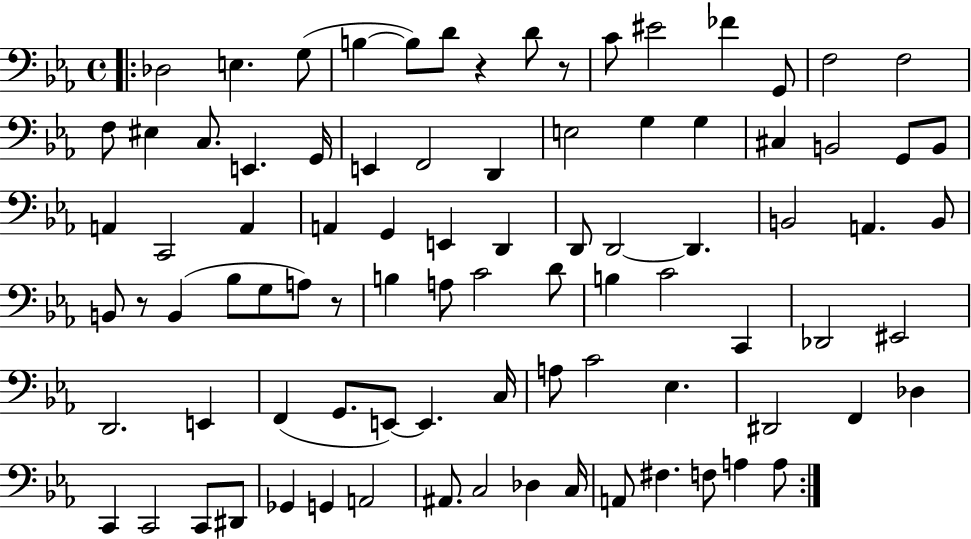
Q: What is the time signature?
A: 4/4